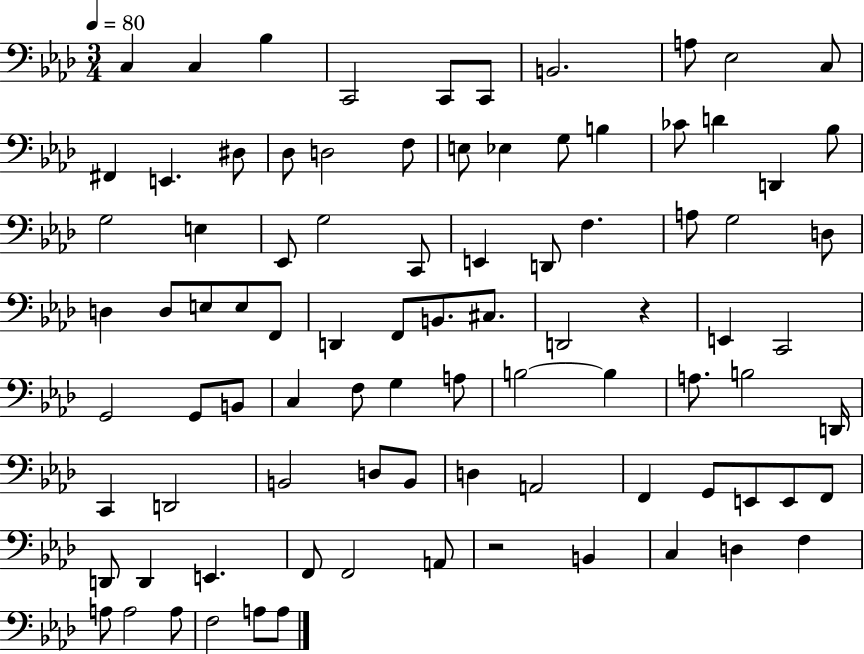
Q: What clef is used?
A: bass